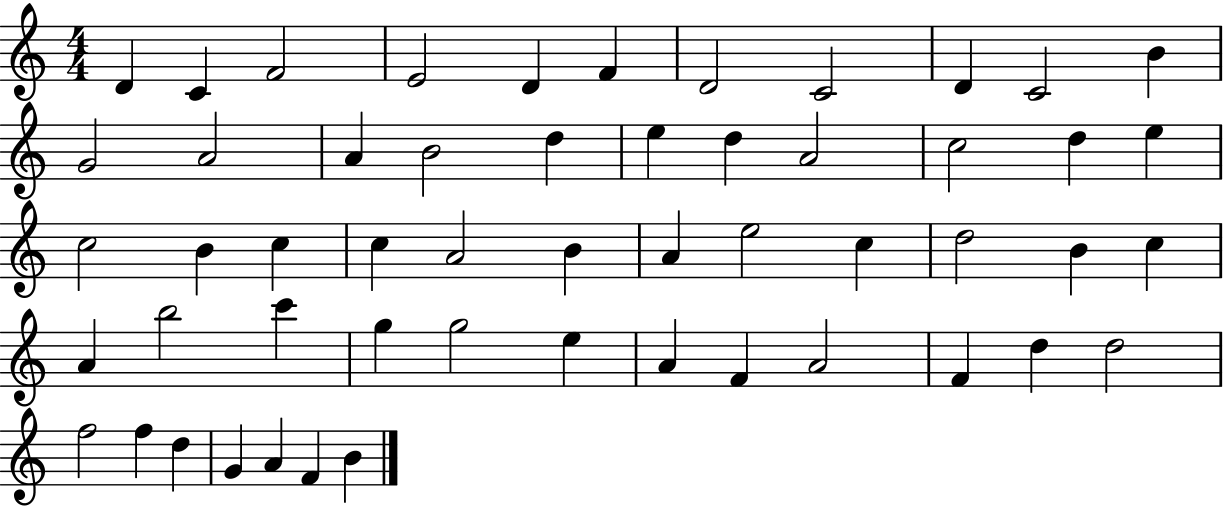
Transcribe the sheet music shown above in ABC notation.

X:1
T:
M:4/4
L:1/8
K:C
D2 C2 F4 | E4 D2 F2 | D4 C4 | D2 C4 B2 |
G4 A4 | A2 B4 d2 | e2 d2 A4 | c4 d2 e2 |
c4 B2 c2 | c2 A4 B2 | A2 e4 c2 | d4 B2 c2 |
A2 b4 c'2 | g2 g4 e2 | A2 F2 A4 | F2 d2 d4 |
f4 f2 d2 | G2 A2 F2 B2 |]